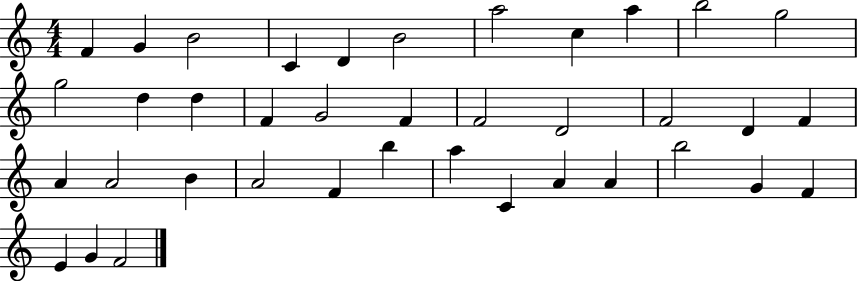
X:1
T:
M:4/4
L:1/8
K:C
F2 G2 B4 | C2 D2 B4 | a4 c2 a2 | b4 g4 |
g4 d2 d2 | F2 G4 F2 | F4 D4 | F4 D2 F2 |
A2 A4 B2 | A4 F2 b2 | a2 C2 A2 A2 | b4 G2 F2 |
E2 G2 F4 |]